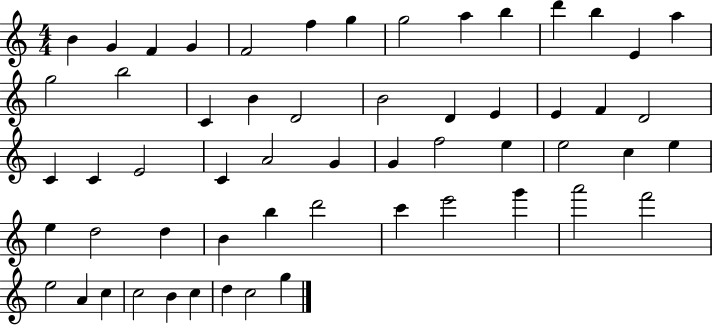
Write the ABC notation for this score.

X:1
T:
M:4/4
L:1/8
K:C
B2 G2 F2 G2 | F4 f2 g2 | g4 a2 b2 | d'2 b2 E2 a2 |
g4 b4 | C2 B2 D4 | B4 D2 E2 | E2 F2 D4 |
C2 C2 E4 | C2 A4 G2 | G2 f4 e2 | e4 c2 e2 |
e2 d4 d2 | B2 b2 d'4 | c'2 e'4 g'2 | a'4 f'4 |
e4 A2 c2 | c4 B2 c2 | d2 c4 g2 |]